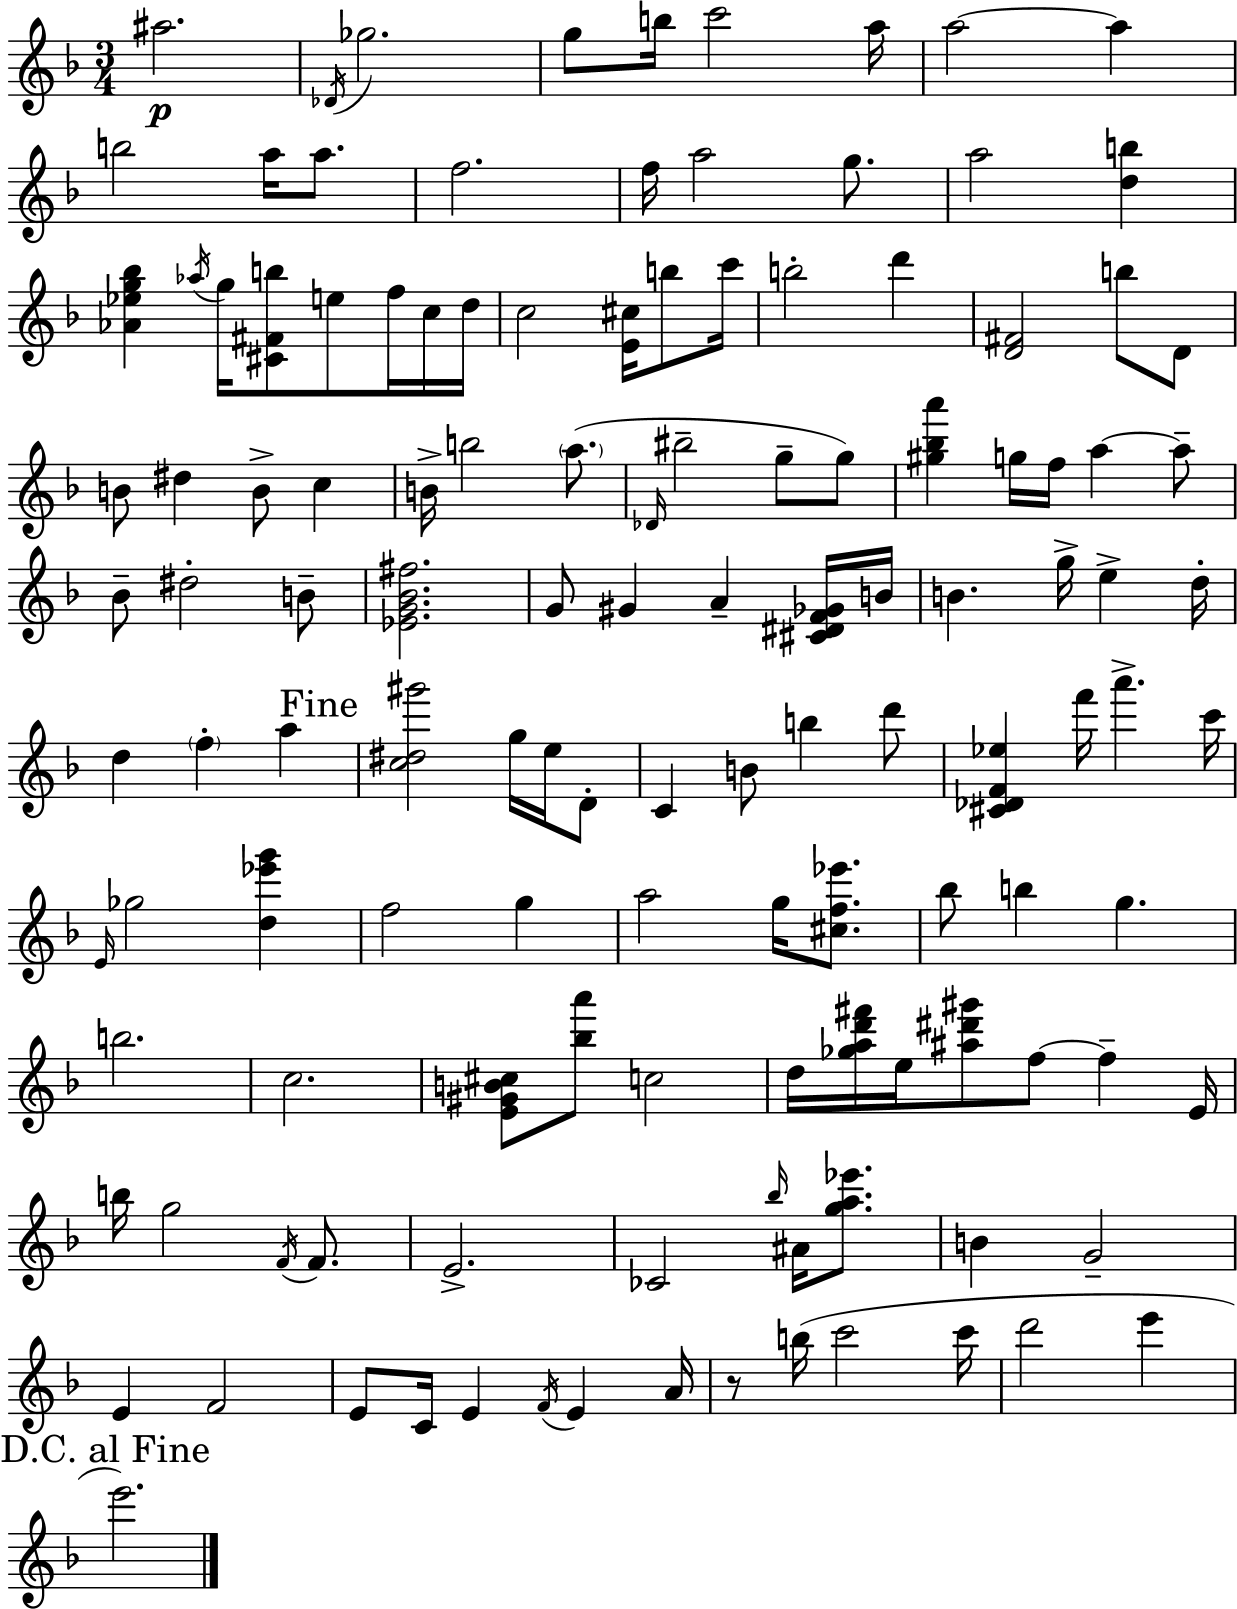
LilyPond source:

{
  \clef treble
  \numericTimeSignature
  \time 3/4
  \key d \minor
  ais''2.\p | \acciaccatura { des'16 } ges''2. | g''8 b''16 c'''2 a''16 | a''2~ a''4 | \break b''2 a''16 a''8. | f''2. | f''16 a''2 g''8. | a''2 <d'' b''>4 | \break <aes' ees'' g'' bes''>4 \acciaccatura { aes''16 } g''16 <cis' fis' b''>8 e''8 f''16 c''16 d''16 | c''2 <e' cis''>16 b''8 c'''16 | b''2-. d'''4 | <d' fis'>2 b''8 d'8 | \break b'8 dis''4 b'8-> c''4 | b'16-> b''2 \parenthesize a''8.( | \grace { des'16 } bis''2-- g''8-- g''8) | <gis'' bes'' a'''>4 g''16 f''16 a''4~ a''8-- | \break bes'8-- dis''2-. b'8-- | <ees' g' bes' fis''>2. | g'8 gis'4 a'4-- <cis' dis' f' ges'>16 b'16 | b'4. g''16-> e''4-> d''16-. | \break d''4 \parenthesize f''4-. a''4 | \once \override Score.RehearsalMark.break-visibility = #begin-of-line-invisible \once \override Score.RehearsalMark.self-alignment-X = #RIGHT \mark "Fine" <c'' dis'' gis'''>2 g''16 e''16 d'8-. | c'4 b'8 b''4 d'''8 | <cis' des' f' ees''>4 f'''16 a'''4.-> c'''16 | \break \grace { e'16 } ges''2 <d'' ees''' g'''>4 | f''2 g''4 | a''2 g''16 <cis'' f'' ees'''>8. | bes''8 b''4 g''4. | \break b''2. | c''2. | <e' gis' b' cis''>8 <bes'' a'''>8 c''2 | d''16 <ges'' a'' d''' fis'''>16 e''16 <ais'' dis''' gis'''>8 f''8~ f''4-- e'16 | \break b''16 g''2 \acciaccatura { f'16 } f'8. | e'2.-> | ces'2 \grace { bes''16 } ais'16 <g'' a'' ees'''>8. | b'4 g'2-- | \break e'4 f'2 | e'8 c'16 e'4 \acciaccatura { f'16 } e'4 a'16 | r8 b''16( c'''2 c'''16 | d'''2 e'''4 | \break e'''2.) | \once \override Score.RehearsalMark.break-visibility = #begin-of-line-invisible \once \override Score.RehearsalMark.self-alignment-X = #RIGHT \mark "D.C. al Fine" \bar "|."
}